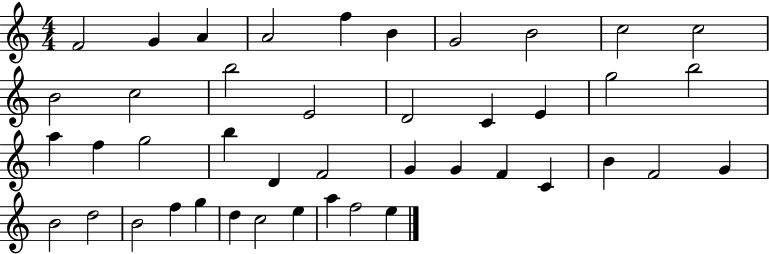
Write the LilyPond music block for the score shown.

{
  \clef treble
  \numericTimeSignature
  \time 4/4
  \key c \major
  f'2 g'4 a'4 | a'2 f''4 b'4 | g'2 b'2 | c''2 c''2 | \break b'2 c''2 | b''2 e'2 | d'2 c'4 e'4 | g''2 b''2 | \break a''4 f''4 g''2 | b''4 d'4 f'2 | g'4 g'4 f'4 c'4 | b'4 f'2 g'4 | \break b'2 d''2 | b'2 f''4 g''4 | d''4 c''2 e''4 | a''4 f''2 e''4 | \break \bar "|."
}